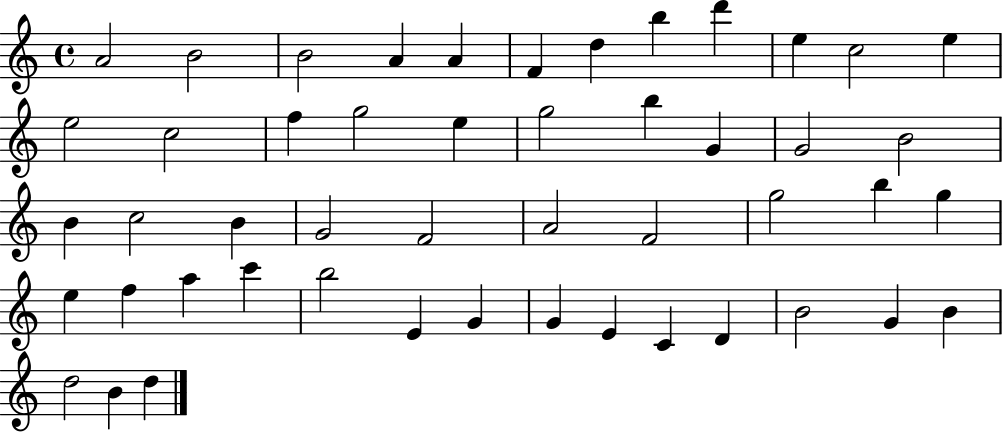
{
  \clef treble
  \time 4/4
  \defaultTimeSignature
  \key c \major
  a'2 b'2 | b'2 a'4 a'4 | f'4 d''4 b''4 d'''4 | e''4 c''2 e''4 | \break e''2 c''2 | f''4 g''2 e''4 | g''2 b''4 g'4 | g'2 b'2 | \break b'4 c''2 b'4 | g'2 f'2 | a'2 f'2 | g''2 b''4 g''4 | \break e''4 f''4 a''4 c'''4 | b''2 e'4 g'4 | g'4 e'4 c'4 d'4 | b'2 g'4 b'4 | \break d''2 b'4 d''4 | \bar "|."
}